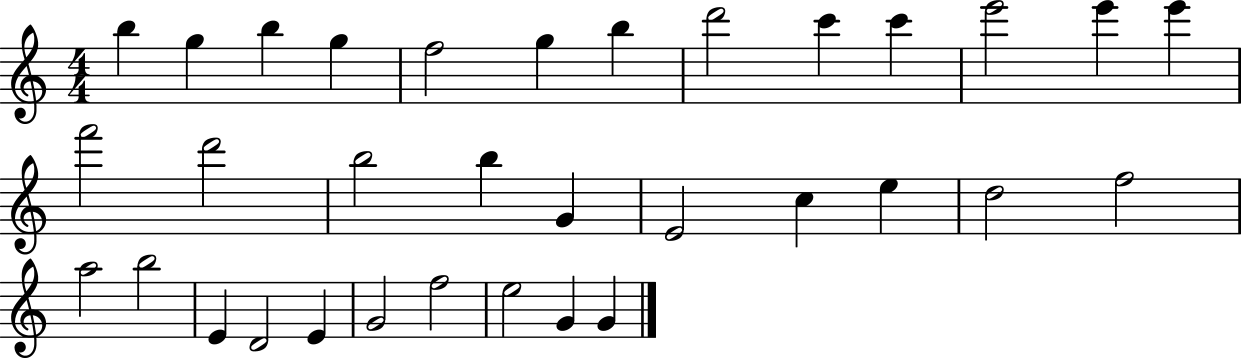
{
  \clef treble
  \numericTimeSignature
  \time 4/4
  \key c \major
  b''4 g''4 b''4 g''4 | f''2 g''4 b''4 | d'''2 c'''4 c'''4 | e'''2 e'''4 e'''4 | \break f'''2 d'''2 | b''2 b''4 g'4 | e'2 c''4 e''4 | d''2 f''2 | \break a''2 b''2 | e'4 d'2 e'4 | g'2 f''2 | e''2 g'4 g'4 | \break \bar "|."
}